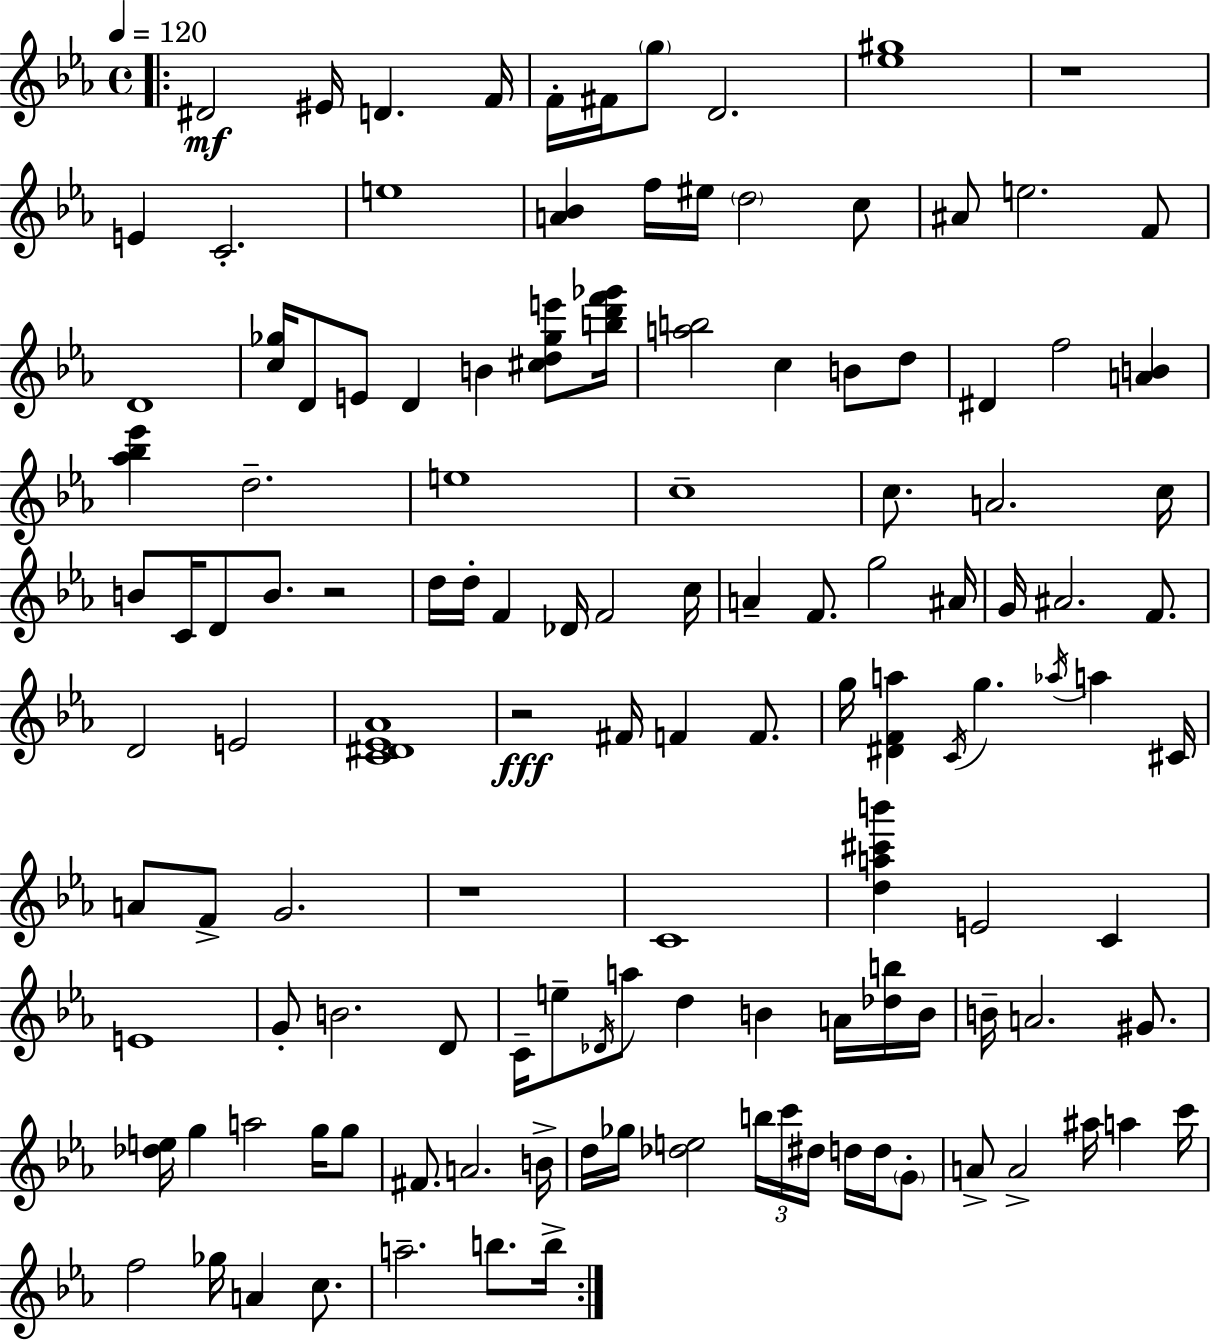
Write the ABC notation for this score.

X:1
T:
M:C
L:1/8
Q:1/4=120
K:Eb
|: !mf!^D4 ^E/2 =D3 F/2 | .F/2 ^F/2 g D6 | [e^g]8 | z8 |
=E2 .C6 | =e8 | [=AB]2 f/2 ^e/2 d4 c | ^A =e6 F |
D8 | [c_g]/2 D =E D2 =B2 [^cd_g=e'] [=bd'f'_g']/2 | [=a=b]4 c2 =B d | ^D2 f4 [=A=B]2 |
[abe']2 !tenuto!d6 | =e8 | !tenuto!c8 | c3/2 =A6 c/2 |
=B C/2 D =B3/2 z4 | d/2 .d/2 F2 _D/2 F4 c/2 | !tenuto!=A2 F3/2 g4 ^A/2 | G/2 ^A6 F3/2 |
D4 =E4 | [C^DEA]8 | !fff!z4 ^F/2 =F2 =F3/2 | g/2 [^DF=a]2 {/C/2} g3 {/_a/2} =a2 ^C/2 |
=A !accent!F G6 | z8 | C8 | [d=a^c'=b']2 =E4 =C2 |
=E8 | .G =B6 D | !tenuto!C/2 !tenuto!=e {/_D/2} =a =d2 =B2 =A/2 [_d=b]/2 =B/2 | !tenuto!=B/2 =A6 ^G3/2 |
[_d=e]/2 g2 =a4 g/2 g | ^F3/2 =A6 !accent!=B/2 | d/2 _g/2 [_d=e]4 (3=b/2 c'/2 ^d/2 =d/2 =d/2 .=G | !accent!=A !accent!=A4 ^a/2 =a2 c'/2 |
f4 _g/2 =A2 c3/2 | !tenuto!=a6 =b3/2 !accent!=b/2 :|